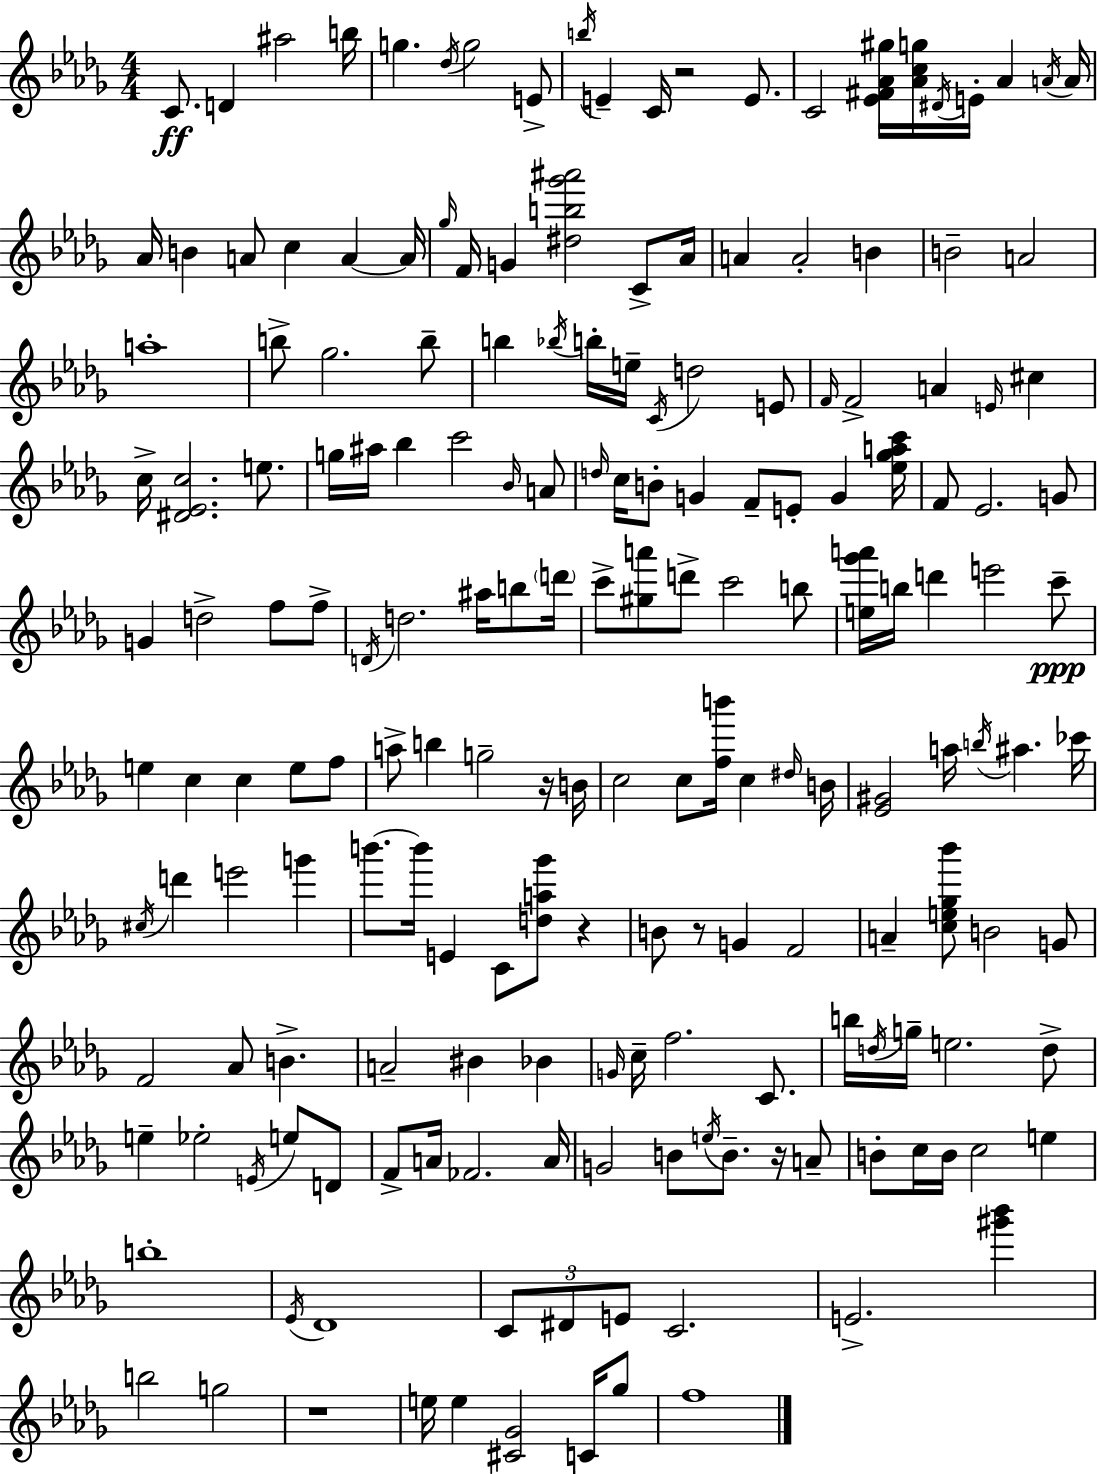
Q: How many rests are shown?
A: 6